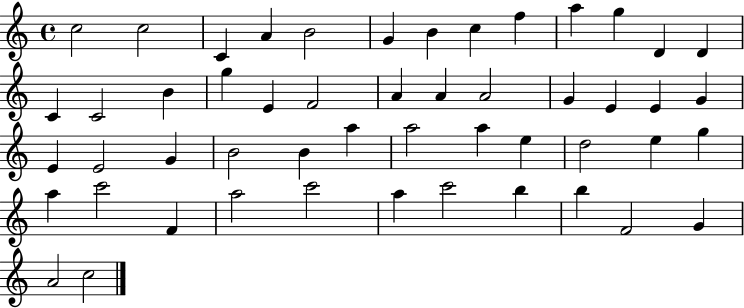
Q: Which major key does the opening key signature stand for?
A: C major